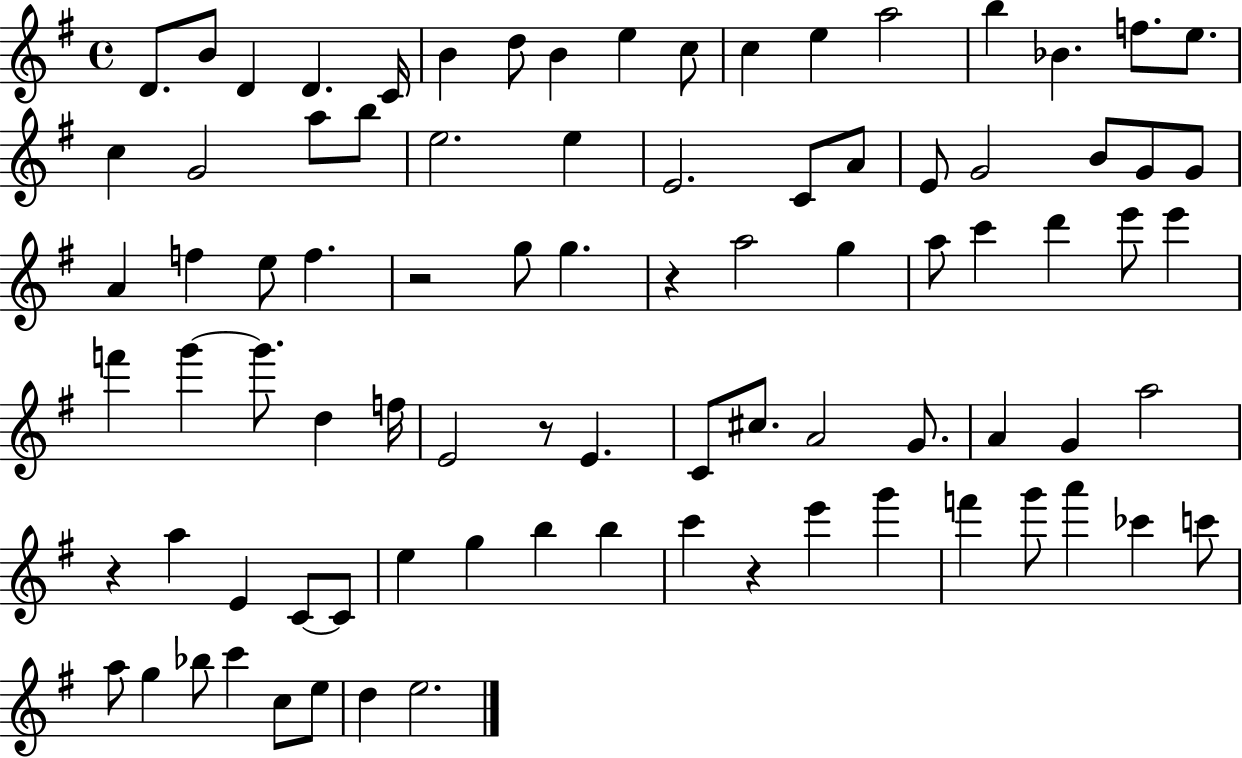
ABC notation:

X:1
T:
M:C
L:1/8
K:G
D3/2 B D2 D3 C/2 | B2 d B2 e2 c | c2 e2 a4 | b2 _B3 =f3/2 e3/2 |
c2 G4 a b | e6 e2 | E6 C A | E G4 B G G |
A2 =f2 e =f3 | z4 g g3 | z2 a4 g2 | a c'2 d'2 e' e'2 |
=f'2 g'2- g'3/2 d2 =f/2 | E4 z E3 | C ^c3/2 A4 G3/2 | A2 G2 a4 |
z2 a2 E2 C- C | e2 g2 b2 b2 | c'2 z2 e'2 g'2 | =f'2 g' a'2 _c'2 =c' |
a g2 _b c'2 c e | d2 e6 |]